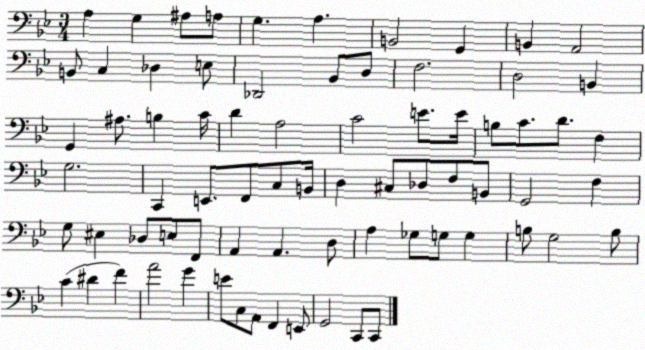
X:1
T:
M:3/4
L:1/8
K:Bb clef=bass
A,2 G,2 ^A, =A, | G,3 A,3 | =B,,4 G,,2 | =B,,2 A,,4 |
=B,, C,2 _D,2 =E, | _D,,4 B,, =D, | F,6 | D,4 =B,,2 |
G,,2 ^A,3/2 =B,2 C/2 | D2 A,4 | C4 =E3/2 =E/2 | =B, C3/2 D3/2 F,2 |
G,6 | C,,2 =E,,3/2 F,, C, =B,,/2 | D,2 ^C, _D, F, =B,, | G,,4 F,2 |
G, ^E,2 _D, =E, F,, | A,,2 A,,3 D, | A,2 _G, =G, =G,2 | =B, G,4 =B, |
(C2 ^D2 F2) | A4 G2 | =E C, A,, F,,2 =E,, | G,,4 C,, C,, |]